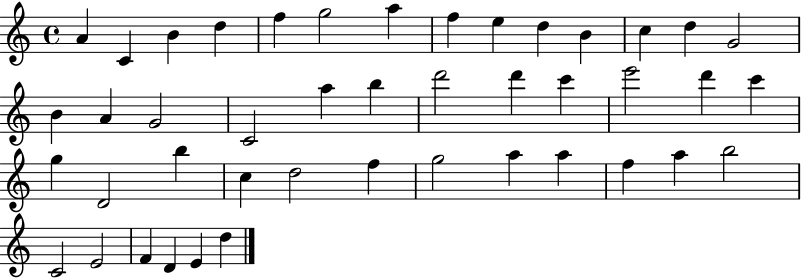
{
  \clef treble
  \time 4/4
  \defaultTimeSignature
  \key c \major
  a'4 c'4 b'4 d''4 | f''4 g''2 a''4 | f''4 e''4 d''4 b'4 | c''4 d''4 g'2 | \break b'4 a'4 g'2 | c'2 a''4 b''4 | d'''2 d'''4 c'''4 | e'''2 d'''4 c'''4 | \break g''4 d'2 b''4 | c''4 d''2 f''4 | g''2 a''4 a''4 | f''4 a''4 b''2 | \break c'2 e'2 | f'4 d'4 e'4 d''4 | \bar "|."
}